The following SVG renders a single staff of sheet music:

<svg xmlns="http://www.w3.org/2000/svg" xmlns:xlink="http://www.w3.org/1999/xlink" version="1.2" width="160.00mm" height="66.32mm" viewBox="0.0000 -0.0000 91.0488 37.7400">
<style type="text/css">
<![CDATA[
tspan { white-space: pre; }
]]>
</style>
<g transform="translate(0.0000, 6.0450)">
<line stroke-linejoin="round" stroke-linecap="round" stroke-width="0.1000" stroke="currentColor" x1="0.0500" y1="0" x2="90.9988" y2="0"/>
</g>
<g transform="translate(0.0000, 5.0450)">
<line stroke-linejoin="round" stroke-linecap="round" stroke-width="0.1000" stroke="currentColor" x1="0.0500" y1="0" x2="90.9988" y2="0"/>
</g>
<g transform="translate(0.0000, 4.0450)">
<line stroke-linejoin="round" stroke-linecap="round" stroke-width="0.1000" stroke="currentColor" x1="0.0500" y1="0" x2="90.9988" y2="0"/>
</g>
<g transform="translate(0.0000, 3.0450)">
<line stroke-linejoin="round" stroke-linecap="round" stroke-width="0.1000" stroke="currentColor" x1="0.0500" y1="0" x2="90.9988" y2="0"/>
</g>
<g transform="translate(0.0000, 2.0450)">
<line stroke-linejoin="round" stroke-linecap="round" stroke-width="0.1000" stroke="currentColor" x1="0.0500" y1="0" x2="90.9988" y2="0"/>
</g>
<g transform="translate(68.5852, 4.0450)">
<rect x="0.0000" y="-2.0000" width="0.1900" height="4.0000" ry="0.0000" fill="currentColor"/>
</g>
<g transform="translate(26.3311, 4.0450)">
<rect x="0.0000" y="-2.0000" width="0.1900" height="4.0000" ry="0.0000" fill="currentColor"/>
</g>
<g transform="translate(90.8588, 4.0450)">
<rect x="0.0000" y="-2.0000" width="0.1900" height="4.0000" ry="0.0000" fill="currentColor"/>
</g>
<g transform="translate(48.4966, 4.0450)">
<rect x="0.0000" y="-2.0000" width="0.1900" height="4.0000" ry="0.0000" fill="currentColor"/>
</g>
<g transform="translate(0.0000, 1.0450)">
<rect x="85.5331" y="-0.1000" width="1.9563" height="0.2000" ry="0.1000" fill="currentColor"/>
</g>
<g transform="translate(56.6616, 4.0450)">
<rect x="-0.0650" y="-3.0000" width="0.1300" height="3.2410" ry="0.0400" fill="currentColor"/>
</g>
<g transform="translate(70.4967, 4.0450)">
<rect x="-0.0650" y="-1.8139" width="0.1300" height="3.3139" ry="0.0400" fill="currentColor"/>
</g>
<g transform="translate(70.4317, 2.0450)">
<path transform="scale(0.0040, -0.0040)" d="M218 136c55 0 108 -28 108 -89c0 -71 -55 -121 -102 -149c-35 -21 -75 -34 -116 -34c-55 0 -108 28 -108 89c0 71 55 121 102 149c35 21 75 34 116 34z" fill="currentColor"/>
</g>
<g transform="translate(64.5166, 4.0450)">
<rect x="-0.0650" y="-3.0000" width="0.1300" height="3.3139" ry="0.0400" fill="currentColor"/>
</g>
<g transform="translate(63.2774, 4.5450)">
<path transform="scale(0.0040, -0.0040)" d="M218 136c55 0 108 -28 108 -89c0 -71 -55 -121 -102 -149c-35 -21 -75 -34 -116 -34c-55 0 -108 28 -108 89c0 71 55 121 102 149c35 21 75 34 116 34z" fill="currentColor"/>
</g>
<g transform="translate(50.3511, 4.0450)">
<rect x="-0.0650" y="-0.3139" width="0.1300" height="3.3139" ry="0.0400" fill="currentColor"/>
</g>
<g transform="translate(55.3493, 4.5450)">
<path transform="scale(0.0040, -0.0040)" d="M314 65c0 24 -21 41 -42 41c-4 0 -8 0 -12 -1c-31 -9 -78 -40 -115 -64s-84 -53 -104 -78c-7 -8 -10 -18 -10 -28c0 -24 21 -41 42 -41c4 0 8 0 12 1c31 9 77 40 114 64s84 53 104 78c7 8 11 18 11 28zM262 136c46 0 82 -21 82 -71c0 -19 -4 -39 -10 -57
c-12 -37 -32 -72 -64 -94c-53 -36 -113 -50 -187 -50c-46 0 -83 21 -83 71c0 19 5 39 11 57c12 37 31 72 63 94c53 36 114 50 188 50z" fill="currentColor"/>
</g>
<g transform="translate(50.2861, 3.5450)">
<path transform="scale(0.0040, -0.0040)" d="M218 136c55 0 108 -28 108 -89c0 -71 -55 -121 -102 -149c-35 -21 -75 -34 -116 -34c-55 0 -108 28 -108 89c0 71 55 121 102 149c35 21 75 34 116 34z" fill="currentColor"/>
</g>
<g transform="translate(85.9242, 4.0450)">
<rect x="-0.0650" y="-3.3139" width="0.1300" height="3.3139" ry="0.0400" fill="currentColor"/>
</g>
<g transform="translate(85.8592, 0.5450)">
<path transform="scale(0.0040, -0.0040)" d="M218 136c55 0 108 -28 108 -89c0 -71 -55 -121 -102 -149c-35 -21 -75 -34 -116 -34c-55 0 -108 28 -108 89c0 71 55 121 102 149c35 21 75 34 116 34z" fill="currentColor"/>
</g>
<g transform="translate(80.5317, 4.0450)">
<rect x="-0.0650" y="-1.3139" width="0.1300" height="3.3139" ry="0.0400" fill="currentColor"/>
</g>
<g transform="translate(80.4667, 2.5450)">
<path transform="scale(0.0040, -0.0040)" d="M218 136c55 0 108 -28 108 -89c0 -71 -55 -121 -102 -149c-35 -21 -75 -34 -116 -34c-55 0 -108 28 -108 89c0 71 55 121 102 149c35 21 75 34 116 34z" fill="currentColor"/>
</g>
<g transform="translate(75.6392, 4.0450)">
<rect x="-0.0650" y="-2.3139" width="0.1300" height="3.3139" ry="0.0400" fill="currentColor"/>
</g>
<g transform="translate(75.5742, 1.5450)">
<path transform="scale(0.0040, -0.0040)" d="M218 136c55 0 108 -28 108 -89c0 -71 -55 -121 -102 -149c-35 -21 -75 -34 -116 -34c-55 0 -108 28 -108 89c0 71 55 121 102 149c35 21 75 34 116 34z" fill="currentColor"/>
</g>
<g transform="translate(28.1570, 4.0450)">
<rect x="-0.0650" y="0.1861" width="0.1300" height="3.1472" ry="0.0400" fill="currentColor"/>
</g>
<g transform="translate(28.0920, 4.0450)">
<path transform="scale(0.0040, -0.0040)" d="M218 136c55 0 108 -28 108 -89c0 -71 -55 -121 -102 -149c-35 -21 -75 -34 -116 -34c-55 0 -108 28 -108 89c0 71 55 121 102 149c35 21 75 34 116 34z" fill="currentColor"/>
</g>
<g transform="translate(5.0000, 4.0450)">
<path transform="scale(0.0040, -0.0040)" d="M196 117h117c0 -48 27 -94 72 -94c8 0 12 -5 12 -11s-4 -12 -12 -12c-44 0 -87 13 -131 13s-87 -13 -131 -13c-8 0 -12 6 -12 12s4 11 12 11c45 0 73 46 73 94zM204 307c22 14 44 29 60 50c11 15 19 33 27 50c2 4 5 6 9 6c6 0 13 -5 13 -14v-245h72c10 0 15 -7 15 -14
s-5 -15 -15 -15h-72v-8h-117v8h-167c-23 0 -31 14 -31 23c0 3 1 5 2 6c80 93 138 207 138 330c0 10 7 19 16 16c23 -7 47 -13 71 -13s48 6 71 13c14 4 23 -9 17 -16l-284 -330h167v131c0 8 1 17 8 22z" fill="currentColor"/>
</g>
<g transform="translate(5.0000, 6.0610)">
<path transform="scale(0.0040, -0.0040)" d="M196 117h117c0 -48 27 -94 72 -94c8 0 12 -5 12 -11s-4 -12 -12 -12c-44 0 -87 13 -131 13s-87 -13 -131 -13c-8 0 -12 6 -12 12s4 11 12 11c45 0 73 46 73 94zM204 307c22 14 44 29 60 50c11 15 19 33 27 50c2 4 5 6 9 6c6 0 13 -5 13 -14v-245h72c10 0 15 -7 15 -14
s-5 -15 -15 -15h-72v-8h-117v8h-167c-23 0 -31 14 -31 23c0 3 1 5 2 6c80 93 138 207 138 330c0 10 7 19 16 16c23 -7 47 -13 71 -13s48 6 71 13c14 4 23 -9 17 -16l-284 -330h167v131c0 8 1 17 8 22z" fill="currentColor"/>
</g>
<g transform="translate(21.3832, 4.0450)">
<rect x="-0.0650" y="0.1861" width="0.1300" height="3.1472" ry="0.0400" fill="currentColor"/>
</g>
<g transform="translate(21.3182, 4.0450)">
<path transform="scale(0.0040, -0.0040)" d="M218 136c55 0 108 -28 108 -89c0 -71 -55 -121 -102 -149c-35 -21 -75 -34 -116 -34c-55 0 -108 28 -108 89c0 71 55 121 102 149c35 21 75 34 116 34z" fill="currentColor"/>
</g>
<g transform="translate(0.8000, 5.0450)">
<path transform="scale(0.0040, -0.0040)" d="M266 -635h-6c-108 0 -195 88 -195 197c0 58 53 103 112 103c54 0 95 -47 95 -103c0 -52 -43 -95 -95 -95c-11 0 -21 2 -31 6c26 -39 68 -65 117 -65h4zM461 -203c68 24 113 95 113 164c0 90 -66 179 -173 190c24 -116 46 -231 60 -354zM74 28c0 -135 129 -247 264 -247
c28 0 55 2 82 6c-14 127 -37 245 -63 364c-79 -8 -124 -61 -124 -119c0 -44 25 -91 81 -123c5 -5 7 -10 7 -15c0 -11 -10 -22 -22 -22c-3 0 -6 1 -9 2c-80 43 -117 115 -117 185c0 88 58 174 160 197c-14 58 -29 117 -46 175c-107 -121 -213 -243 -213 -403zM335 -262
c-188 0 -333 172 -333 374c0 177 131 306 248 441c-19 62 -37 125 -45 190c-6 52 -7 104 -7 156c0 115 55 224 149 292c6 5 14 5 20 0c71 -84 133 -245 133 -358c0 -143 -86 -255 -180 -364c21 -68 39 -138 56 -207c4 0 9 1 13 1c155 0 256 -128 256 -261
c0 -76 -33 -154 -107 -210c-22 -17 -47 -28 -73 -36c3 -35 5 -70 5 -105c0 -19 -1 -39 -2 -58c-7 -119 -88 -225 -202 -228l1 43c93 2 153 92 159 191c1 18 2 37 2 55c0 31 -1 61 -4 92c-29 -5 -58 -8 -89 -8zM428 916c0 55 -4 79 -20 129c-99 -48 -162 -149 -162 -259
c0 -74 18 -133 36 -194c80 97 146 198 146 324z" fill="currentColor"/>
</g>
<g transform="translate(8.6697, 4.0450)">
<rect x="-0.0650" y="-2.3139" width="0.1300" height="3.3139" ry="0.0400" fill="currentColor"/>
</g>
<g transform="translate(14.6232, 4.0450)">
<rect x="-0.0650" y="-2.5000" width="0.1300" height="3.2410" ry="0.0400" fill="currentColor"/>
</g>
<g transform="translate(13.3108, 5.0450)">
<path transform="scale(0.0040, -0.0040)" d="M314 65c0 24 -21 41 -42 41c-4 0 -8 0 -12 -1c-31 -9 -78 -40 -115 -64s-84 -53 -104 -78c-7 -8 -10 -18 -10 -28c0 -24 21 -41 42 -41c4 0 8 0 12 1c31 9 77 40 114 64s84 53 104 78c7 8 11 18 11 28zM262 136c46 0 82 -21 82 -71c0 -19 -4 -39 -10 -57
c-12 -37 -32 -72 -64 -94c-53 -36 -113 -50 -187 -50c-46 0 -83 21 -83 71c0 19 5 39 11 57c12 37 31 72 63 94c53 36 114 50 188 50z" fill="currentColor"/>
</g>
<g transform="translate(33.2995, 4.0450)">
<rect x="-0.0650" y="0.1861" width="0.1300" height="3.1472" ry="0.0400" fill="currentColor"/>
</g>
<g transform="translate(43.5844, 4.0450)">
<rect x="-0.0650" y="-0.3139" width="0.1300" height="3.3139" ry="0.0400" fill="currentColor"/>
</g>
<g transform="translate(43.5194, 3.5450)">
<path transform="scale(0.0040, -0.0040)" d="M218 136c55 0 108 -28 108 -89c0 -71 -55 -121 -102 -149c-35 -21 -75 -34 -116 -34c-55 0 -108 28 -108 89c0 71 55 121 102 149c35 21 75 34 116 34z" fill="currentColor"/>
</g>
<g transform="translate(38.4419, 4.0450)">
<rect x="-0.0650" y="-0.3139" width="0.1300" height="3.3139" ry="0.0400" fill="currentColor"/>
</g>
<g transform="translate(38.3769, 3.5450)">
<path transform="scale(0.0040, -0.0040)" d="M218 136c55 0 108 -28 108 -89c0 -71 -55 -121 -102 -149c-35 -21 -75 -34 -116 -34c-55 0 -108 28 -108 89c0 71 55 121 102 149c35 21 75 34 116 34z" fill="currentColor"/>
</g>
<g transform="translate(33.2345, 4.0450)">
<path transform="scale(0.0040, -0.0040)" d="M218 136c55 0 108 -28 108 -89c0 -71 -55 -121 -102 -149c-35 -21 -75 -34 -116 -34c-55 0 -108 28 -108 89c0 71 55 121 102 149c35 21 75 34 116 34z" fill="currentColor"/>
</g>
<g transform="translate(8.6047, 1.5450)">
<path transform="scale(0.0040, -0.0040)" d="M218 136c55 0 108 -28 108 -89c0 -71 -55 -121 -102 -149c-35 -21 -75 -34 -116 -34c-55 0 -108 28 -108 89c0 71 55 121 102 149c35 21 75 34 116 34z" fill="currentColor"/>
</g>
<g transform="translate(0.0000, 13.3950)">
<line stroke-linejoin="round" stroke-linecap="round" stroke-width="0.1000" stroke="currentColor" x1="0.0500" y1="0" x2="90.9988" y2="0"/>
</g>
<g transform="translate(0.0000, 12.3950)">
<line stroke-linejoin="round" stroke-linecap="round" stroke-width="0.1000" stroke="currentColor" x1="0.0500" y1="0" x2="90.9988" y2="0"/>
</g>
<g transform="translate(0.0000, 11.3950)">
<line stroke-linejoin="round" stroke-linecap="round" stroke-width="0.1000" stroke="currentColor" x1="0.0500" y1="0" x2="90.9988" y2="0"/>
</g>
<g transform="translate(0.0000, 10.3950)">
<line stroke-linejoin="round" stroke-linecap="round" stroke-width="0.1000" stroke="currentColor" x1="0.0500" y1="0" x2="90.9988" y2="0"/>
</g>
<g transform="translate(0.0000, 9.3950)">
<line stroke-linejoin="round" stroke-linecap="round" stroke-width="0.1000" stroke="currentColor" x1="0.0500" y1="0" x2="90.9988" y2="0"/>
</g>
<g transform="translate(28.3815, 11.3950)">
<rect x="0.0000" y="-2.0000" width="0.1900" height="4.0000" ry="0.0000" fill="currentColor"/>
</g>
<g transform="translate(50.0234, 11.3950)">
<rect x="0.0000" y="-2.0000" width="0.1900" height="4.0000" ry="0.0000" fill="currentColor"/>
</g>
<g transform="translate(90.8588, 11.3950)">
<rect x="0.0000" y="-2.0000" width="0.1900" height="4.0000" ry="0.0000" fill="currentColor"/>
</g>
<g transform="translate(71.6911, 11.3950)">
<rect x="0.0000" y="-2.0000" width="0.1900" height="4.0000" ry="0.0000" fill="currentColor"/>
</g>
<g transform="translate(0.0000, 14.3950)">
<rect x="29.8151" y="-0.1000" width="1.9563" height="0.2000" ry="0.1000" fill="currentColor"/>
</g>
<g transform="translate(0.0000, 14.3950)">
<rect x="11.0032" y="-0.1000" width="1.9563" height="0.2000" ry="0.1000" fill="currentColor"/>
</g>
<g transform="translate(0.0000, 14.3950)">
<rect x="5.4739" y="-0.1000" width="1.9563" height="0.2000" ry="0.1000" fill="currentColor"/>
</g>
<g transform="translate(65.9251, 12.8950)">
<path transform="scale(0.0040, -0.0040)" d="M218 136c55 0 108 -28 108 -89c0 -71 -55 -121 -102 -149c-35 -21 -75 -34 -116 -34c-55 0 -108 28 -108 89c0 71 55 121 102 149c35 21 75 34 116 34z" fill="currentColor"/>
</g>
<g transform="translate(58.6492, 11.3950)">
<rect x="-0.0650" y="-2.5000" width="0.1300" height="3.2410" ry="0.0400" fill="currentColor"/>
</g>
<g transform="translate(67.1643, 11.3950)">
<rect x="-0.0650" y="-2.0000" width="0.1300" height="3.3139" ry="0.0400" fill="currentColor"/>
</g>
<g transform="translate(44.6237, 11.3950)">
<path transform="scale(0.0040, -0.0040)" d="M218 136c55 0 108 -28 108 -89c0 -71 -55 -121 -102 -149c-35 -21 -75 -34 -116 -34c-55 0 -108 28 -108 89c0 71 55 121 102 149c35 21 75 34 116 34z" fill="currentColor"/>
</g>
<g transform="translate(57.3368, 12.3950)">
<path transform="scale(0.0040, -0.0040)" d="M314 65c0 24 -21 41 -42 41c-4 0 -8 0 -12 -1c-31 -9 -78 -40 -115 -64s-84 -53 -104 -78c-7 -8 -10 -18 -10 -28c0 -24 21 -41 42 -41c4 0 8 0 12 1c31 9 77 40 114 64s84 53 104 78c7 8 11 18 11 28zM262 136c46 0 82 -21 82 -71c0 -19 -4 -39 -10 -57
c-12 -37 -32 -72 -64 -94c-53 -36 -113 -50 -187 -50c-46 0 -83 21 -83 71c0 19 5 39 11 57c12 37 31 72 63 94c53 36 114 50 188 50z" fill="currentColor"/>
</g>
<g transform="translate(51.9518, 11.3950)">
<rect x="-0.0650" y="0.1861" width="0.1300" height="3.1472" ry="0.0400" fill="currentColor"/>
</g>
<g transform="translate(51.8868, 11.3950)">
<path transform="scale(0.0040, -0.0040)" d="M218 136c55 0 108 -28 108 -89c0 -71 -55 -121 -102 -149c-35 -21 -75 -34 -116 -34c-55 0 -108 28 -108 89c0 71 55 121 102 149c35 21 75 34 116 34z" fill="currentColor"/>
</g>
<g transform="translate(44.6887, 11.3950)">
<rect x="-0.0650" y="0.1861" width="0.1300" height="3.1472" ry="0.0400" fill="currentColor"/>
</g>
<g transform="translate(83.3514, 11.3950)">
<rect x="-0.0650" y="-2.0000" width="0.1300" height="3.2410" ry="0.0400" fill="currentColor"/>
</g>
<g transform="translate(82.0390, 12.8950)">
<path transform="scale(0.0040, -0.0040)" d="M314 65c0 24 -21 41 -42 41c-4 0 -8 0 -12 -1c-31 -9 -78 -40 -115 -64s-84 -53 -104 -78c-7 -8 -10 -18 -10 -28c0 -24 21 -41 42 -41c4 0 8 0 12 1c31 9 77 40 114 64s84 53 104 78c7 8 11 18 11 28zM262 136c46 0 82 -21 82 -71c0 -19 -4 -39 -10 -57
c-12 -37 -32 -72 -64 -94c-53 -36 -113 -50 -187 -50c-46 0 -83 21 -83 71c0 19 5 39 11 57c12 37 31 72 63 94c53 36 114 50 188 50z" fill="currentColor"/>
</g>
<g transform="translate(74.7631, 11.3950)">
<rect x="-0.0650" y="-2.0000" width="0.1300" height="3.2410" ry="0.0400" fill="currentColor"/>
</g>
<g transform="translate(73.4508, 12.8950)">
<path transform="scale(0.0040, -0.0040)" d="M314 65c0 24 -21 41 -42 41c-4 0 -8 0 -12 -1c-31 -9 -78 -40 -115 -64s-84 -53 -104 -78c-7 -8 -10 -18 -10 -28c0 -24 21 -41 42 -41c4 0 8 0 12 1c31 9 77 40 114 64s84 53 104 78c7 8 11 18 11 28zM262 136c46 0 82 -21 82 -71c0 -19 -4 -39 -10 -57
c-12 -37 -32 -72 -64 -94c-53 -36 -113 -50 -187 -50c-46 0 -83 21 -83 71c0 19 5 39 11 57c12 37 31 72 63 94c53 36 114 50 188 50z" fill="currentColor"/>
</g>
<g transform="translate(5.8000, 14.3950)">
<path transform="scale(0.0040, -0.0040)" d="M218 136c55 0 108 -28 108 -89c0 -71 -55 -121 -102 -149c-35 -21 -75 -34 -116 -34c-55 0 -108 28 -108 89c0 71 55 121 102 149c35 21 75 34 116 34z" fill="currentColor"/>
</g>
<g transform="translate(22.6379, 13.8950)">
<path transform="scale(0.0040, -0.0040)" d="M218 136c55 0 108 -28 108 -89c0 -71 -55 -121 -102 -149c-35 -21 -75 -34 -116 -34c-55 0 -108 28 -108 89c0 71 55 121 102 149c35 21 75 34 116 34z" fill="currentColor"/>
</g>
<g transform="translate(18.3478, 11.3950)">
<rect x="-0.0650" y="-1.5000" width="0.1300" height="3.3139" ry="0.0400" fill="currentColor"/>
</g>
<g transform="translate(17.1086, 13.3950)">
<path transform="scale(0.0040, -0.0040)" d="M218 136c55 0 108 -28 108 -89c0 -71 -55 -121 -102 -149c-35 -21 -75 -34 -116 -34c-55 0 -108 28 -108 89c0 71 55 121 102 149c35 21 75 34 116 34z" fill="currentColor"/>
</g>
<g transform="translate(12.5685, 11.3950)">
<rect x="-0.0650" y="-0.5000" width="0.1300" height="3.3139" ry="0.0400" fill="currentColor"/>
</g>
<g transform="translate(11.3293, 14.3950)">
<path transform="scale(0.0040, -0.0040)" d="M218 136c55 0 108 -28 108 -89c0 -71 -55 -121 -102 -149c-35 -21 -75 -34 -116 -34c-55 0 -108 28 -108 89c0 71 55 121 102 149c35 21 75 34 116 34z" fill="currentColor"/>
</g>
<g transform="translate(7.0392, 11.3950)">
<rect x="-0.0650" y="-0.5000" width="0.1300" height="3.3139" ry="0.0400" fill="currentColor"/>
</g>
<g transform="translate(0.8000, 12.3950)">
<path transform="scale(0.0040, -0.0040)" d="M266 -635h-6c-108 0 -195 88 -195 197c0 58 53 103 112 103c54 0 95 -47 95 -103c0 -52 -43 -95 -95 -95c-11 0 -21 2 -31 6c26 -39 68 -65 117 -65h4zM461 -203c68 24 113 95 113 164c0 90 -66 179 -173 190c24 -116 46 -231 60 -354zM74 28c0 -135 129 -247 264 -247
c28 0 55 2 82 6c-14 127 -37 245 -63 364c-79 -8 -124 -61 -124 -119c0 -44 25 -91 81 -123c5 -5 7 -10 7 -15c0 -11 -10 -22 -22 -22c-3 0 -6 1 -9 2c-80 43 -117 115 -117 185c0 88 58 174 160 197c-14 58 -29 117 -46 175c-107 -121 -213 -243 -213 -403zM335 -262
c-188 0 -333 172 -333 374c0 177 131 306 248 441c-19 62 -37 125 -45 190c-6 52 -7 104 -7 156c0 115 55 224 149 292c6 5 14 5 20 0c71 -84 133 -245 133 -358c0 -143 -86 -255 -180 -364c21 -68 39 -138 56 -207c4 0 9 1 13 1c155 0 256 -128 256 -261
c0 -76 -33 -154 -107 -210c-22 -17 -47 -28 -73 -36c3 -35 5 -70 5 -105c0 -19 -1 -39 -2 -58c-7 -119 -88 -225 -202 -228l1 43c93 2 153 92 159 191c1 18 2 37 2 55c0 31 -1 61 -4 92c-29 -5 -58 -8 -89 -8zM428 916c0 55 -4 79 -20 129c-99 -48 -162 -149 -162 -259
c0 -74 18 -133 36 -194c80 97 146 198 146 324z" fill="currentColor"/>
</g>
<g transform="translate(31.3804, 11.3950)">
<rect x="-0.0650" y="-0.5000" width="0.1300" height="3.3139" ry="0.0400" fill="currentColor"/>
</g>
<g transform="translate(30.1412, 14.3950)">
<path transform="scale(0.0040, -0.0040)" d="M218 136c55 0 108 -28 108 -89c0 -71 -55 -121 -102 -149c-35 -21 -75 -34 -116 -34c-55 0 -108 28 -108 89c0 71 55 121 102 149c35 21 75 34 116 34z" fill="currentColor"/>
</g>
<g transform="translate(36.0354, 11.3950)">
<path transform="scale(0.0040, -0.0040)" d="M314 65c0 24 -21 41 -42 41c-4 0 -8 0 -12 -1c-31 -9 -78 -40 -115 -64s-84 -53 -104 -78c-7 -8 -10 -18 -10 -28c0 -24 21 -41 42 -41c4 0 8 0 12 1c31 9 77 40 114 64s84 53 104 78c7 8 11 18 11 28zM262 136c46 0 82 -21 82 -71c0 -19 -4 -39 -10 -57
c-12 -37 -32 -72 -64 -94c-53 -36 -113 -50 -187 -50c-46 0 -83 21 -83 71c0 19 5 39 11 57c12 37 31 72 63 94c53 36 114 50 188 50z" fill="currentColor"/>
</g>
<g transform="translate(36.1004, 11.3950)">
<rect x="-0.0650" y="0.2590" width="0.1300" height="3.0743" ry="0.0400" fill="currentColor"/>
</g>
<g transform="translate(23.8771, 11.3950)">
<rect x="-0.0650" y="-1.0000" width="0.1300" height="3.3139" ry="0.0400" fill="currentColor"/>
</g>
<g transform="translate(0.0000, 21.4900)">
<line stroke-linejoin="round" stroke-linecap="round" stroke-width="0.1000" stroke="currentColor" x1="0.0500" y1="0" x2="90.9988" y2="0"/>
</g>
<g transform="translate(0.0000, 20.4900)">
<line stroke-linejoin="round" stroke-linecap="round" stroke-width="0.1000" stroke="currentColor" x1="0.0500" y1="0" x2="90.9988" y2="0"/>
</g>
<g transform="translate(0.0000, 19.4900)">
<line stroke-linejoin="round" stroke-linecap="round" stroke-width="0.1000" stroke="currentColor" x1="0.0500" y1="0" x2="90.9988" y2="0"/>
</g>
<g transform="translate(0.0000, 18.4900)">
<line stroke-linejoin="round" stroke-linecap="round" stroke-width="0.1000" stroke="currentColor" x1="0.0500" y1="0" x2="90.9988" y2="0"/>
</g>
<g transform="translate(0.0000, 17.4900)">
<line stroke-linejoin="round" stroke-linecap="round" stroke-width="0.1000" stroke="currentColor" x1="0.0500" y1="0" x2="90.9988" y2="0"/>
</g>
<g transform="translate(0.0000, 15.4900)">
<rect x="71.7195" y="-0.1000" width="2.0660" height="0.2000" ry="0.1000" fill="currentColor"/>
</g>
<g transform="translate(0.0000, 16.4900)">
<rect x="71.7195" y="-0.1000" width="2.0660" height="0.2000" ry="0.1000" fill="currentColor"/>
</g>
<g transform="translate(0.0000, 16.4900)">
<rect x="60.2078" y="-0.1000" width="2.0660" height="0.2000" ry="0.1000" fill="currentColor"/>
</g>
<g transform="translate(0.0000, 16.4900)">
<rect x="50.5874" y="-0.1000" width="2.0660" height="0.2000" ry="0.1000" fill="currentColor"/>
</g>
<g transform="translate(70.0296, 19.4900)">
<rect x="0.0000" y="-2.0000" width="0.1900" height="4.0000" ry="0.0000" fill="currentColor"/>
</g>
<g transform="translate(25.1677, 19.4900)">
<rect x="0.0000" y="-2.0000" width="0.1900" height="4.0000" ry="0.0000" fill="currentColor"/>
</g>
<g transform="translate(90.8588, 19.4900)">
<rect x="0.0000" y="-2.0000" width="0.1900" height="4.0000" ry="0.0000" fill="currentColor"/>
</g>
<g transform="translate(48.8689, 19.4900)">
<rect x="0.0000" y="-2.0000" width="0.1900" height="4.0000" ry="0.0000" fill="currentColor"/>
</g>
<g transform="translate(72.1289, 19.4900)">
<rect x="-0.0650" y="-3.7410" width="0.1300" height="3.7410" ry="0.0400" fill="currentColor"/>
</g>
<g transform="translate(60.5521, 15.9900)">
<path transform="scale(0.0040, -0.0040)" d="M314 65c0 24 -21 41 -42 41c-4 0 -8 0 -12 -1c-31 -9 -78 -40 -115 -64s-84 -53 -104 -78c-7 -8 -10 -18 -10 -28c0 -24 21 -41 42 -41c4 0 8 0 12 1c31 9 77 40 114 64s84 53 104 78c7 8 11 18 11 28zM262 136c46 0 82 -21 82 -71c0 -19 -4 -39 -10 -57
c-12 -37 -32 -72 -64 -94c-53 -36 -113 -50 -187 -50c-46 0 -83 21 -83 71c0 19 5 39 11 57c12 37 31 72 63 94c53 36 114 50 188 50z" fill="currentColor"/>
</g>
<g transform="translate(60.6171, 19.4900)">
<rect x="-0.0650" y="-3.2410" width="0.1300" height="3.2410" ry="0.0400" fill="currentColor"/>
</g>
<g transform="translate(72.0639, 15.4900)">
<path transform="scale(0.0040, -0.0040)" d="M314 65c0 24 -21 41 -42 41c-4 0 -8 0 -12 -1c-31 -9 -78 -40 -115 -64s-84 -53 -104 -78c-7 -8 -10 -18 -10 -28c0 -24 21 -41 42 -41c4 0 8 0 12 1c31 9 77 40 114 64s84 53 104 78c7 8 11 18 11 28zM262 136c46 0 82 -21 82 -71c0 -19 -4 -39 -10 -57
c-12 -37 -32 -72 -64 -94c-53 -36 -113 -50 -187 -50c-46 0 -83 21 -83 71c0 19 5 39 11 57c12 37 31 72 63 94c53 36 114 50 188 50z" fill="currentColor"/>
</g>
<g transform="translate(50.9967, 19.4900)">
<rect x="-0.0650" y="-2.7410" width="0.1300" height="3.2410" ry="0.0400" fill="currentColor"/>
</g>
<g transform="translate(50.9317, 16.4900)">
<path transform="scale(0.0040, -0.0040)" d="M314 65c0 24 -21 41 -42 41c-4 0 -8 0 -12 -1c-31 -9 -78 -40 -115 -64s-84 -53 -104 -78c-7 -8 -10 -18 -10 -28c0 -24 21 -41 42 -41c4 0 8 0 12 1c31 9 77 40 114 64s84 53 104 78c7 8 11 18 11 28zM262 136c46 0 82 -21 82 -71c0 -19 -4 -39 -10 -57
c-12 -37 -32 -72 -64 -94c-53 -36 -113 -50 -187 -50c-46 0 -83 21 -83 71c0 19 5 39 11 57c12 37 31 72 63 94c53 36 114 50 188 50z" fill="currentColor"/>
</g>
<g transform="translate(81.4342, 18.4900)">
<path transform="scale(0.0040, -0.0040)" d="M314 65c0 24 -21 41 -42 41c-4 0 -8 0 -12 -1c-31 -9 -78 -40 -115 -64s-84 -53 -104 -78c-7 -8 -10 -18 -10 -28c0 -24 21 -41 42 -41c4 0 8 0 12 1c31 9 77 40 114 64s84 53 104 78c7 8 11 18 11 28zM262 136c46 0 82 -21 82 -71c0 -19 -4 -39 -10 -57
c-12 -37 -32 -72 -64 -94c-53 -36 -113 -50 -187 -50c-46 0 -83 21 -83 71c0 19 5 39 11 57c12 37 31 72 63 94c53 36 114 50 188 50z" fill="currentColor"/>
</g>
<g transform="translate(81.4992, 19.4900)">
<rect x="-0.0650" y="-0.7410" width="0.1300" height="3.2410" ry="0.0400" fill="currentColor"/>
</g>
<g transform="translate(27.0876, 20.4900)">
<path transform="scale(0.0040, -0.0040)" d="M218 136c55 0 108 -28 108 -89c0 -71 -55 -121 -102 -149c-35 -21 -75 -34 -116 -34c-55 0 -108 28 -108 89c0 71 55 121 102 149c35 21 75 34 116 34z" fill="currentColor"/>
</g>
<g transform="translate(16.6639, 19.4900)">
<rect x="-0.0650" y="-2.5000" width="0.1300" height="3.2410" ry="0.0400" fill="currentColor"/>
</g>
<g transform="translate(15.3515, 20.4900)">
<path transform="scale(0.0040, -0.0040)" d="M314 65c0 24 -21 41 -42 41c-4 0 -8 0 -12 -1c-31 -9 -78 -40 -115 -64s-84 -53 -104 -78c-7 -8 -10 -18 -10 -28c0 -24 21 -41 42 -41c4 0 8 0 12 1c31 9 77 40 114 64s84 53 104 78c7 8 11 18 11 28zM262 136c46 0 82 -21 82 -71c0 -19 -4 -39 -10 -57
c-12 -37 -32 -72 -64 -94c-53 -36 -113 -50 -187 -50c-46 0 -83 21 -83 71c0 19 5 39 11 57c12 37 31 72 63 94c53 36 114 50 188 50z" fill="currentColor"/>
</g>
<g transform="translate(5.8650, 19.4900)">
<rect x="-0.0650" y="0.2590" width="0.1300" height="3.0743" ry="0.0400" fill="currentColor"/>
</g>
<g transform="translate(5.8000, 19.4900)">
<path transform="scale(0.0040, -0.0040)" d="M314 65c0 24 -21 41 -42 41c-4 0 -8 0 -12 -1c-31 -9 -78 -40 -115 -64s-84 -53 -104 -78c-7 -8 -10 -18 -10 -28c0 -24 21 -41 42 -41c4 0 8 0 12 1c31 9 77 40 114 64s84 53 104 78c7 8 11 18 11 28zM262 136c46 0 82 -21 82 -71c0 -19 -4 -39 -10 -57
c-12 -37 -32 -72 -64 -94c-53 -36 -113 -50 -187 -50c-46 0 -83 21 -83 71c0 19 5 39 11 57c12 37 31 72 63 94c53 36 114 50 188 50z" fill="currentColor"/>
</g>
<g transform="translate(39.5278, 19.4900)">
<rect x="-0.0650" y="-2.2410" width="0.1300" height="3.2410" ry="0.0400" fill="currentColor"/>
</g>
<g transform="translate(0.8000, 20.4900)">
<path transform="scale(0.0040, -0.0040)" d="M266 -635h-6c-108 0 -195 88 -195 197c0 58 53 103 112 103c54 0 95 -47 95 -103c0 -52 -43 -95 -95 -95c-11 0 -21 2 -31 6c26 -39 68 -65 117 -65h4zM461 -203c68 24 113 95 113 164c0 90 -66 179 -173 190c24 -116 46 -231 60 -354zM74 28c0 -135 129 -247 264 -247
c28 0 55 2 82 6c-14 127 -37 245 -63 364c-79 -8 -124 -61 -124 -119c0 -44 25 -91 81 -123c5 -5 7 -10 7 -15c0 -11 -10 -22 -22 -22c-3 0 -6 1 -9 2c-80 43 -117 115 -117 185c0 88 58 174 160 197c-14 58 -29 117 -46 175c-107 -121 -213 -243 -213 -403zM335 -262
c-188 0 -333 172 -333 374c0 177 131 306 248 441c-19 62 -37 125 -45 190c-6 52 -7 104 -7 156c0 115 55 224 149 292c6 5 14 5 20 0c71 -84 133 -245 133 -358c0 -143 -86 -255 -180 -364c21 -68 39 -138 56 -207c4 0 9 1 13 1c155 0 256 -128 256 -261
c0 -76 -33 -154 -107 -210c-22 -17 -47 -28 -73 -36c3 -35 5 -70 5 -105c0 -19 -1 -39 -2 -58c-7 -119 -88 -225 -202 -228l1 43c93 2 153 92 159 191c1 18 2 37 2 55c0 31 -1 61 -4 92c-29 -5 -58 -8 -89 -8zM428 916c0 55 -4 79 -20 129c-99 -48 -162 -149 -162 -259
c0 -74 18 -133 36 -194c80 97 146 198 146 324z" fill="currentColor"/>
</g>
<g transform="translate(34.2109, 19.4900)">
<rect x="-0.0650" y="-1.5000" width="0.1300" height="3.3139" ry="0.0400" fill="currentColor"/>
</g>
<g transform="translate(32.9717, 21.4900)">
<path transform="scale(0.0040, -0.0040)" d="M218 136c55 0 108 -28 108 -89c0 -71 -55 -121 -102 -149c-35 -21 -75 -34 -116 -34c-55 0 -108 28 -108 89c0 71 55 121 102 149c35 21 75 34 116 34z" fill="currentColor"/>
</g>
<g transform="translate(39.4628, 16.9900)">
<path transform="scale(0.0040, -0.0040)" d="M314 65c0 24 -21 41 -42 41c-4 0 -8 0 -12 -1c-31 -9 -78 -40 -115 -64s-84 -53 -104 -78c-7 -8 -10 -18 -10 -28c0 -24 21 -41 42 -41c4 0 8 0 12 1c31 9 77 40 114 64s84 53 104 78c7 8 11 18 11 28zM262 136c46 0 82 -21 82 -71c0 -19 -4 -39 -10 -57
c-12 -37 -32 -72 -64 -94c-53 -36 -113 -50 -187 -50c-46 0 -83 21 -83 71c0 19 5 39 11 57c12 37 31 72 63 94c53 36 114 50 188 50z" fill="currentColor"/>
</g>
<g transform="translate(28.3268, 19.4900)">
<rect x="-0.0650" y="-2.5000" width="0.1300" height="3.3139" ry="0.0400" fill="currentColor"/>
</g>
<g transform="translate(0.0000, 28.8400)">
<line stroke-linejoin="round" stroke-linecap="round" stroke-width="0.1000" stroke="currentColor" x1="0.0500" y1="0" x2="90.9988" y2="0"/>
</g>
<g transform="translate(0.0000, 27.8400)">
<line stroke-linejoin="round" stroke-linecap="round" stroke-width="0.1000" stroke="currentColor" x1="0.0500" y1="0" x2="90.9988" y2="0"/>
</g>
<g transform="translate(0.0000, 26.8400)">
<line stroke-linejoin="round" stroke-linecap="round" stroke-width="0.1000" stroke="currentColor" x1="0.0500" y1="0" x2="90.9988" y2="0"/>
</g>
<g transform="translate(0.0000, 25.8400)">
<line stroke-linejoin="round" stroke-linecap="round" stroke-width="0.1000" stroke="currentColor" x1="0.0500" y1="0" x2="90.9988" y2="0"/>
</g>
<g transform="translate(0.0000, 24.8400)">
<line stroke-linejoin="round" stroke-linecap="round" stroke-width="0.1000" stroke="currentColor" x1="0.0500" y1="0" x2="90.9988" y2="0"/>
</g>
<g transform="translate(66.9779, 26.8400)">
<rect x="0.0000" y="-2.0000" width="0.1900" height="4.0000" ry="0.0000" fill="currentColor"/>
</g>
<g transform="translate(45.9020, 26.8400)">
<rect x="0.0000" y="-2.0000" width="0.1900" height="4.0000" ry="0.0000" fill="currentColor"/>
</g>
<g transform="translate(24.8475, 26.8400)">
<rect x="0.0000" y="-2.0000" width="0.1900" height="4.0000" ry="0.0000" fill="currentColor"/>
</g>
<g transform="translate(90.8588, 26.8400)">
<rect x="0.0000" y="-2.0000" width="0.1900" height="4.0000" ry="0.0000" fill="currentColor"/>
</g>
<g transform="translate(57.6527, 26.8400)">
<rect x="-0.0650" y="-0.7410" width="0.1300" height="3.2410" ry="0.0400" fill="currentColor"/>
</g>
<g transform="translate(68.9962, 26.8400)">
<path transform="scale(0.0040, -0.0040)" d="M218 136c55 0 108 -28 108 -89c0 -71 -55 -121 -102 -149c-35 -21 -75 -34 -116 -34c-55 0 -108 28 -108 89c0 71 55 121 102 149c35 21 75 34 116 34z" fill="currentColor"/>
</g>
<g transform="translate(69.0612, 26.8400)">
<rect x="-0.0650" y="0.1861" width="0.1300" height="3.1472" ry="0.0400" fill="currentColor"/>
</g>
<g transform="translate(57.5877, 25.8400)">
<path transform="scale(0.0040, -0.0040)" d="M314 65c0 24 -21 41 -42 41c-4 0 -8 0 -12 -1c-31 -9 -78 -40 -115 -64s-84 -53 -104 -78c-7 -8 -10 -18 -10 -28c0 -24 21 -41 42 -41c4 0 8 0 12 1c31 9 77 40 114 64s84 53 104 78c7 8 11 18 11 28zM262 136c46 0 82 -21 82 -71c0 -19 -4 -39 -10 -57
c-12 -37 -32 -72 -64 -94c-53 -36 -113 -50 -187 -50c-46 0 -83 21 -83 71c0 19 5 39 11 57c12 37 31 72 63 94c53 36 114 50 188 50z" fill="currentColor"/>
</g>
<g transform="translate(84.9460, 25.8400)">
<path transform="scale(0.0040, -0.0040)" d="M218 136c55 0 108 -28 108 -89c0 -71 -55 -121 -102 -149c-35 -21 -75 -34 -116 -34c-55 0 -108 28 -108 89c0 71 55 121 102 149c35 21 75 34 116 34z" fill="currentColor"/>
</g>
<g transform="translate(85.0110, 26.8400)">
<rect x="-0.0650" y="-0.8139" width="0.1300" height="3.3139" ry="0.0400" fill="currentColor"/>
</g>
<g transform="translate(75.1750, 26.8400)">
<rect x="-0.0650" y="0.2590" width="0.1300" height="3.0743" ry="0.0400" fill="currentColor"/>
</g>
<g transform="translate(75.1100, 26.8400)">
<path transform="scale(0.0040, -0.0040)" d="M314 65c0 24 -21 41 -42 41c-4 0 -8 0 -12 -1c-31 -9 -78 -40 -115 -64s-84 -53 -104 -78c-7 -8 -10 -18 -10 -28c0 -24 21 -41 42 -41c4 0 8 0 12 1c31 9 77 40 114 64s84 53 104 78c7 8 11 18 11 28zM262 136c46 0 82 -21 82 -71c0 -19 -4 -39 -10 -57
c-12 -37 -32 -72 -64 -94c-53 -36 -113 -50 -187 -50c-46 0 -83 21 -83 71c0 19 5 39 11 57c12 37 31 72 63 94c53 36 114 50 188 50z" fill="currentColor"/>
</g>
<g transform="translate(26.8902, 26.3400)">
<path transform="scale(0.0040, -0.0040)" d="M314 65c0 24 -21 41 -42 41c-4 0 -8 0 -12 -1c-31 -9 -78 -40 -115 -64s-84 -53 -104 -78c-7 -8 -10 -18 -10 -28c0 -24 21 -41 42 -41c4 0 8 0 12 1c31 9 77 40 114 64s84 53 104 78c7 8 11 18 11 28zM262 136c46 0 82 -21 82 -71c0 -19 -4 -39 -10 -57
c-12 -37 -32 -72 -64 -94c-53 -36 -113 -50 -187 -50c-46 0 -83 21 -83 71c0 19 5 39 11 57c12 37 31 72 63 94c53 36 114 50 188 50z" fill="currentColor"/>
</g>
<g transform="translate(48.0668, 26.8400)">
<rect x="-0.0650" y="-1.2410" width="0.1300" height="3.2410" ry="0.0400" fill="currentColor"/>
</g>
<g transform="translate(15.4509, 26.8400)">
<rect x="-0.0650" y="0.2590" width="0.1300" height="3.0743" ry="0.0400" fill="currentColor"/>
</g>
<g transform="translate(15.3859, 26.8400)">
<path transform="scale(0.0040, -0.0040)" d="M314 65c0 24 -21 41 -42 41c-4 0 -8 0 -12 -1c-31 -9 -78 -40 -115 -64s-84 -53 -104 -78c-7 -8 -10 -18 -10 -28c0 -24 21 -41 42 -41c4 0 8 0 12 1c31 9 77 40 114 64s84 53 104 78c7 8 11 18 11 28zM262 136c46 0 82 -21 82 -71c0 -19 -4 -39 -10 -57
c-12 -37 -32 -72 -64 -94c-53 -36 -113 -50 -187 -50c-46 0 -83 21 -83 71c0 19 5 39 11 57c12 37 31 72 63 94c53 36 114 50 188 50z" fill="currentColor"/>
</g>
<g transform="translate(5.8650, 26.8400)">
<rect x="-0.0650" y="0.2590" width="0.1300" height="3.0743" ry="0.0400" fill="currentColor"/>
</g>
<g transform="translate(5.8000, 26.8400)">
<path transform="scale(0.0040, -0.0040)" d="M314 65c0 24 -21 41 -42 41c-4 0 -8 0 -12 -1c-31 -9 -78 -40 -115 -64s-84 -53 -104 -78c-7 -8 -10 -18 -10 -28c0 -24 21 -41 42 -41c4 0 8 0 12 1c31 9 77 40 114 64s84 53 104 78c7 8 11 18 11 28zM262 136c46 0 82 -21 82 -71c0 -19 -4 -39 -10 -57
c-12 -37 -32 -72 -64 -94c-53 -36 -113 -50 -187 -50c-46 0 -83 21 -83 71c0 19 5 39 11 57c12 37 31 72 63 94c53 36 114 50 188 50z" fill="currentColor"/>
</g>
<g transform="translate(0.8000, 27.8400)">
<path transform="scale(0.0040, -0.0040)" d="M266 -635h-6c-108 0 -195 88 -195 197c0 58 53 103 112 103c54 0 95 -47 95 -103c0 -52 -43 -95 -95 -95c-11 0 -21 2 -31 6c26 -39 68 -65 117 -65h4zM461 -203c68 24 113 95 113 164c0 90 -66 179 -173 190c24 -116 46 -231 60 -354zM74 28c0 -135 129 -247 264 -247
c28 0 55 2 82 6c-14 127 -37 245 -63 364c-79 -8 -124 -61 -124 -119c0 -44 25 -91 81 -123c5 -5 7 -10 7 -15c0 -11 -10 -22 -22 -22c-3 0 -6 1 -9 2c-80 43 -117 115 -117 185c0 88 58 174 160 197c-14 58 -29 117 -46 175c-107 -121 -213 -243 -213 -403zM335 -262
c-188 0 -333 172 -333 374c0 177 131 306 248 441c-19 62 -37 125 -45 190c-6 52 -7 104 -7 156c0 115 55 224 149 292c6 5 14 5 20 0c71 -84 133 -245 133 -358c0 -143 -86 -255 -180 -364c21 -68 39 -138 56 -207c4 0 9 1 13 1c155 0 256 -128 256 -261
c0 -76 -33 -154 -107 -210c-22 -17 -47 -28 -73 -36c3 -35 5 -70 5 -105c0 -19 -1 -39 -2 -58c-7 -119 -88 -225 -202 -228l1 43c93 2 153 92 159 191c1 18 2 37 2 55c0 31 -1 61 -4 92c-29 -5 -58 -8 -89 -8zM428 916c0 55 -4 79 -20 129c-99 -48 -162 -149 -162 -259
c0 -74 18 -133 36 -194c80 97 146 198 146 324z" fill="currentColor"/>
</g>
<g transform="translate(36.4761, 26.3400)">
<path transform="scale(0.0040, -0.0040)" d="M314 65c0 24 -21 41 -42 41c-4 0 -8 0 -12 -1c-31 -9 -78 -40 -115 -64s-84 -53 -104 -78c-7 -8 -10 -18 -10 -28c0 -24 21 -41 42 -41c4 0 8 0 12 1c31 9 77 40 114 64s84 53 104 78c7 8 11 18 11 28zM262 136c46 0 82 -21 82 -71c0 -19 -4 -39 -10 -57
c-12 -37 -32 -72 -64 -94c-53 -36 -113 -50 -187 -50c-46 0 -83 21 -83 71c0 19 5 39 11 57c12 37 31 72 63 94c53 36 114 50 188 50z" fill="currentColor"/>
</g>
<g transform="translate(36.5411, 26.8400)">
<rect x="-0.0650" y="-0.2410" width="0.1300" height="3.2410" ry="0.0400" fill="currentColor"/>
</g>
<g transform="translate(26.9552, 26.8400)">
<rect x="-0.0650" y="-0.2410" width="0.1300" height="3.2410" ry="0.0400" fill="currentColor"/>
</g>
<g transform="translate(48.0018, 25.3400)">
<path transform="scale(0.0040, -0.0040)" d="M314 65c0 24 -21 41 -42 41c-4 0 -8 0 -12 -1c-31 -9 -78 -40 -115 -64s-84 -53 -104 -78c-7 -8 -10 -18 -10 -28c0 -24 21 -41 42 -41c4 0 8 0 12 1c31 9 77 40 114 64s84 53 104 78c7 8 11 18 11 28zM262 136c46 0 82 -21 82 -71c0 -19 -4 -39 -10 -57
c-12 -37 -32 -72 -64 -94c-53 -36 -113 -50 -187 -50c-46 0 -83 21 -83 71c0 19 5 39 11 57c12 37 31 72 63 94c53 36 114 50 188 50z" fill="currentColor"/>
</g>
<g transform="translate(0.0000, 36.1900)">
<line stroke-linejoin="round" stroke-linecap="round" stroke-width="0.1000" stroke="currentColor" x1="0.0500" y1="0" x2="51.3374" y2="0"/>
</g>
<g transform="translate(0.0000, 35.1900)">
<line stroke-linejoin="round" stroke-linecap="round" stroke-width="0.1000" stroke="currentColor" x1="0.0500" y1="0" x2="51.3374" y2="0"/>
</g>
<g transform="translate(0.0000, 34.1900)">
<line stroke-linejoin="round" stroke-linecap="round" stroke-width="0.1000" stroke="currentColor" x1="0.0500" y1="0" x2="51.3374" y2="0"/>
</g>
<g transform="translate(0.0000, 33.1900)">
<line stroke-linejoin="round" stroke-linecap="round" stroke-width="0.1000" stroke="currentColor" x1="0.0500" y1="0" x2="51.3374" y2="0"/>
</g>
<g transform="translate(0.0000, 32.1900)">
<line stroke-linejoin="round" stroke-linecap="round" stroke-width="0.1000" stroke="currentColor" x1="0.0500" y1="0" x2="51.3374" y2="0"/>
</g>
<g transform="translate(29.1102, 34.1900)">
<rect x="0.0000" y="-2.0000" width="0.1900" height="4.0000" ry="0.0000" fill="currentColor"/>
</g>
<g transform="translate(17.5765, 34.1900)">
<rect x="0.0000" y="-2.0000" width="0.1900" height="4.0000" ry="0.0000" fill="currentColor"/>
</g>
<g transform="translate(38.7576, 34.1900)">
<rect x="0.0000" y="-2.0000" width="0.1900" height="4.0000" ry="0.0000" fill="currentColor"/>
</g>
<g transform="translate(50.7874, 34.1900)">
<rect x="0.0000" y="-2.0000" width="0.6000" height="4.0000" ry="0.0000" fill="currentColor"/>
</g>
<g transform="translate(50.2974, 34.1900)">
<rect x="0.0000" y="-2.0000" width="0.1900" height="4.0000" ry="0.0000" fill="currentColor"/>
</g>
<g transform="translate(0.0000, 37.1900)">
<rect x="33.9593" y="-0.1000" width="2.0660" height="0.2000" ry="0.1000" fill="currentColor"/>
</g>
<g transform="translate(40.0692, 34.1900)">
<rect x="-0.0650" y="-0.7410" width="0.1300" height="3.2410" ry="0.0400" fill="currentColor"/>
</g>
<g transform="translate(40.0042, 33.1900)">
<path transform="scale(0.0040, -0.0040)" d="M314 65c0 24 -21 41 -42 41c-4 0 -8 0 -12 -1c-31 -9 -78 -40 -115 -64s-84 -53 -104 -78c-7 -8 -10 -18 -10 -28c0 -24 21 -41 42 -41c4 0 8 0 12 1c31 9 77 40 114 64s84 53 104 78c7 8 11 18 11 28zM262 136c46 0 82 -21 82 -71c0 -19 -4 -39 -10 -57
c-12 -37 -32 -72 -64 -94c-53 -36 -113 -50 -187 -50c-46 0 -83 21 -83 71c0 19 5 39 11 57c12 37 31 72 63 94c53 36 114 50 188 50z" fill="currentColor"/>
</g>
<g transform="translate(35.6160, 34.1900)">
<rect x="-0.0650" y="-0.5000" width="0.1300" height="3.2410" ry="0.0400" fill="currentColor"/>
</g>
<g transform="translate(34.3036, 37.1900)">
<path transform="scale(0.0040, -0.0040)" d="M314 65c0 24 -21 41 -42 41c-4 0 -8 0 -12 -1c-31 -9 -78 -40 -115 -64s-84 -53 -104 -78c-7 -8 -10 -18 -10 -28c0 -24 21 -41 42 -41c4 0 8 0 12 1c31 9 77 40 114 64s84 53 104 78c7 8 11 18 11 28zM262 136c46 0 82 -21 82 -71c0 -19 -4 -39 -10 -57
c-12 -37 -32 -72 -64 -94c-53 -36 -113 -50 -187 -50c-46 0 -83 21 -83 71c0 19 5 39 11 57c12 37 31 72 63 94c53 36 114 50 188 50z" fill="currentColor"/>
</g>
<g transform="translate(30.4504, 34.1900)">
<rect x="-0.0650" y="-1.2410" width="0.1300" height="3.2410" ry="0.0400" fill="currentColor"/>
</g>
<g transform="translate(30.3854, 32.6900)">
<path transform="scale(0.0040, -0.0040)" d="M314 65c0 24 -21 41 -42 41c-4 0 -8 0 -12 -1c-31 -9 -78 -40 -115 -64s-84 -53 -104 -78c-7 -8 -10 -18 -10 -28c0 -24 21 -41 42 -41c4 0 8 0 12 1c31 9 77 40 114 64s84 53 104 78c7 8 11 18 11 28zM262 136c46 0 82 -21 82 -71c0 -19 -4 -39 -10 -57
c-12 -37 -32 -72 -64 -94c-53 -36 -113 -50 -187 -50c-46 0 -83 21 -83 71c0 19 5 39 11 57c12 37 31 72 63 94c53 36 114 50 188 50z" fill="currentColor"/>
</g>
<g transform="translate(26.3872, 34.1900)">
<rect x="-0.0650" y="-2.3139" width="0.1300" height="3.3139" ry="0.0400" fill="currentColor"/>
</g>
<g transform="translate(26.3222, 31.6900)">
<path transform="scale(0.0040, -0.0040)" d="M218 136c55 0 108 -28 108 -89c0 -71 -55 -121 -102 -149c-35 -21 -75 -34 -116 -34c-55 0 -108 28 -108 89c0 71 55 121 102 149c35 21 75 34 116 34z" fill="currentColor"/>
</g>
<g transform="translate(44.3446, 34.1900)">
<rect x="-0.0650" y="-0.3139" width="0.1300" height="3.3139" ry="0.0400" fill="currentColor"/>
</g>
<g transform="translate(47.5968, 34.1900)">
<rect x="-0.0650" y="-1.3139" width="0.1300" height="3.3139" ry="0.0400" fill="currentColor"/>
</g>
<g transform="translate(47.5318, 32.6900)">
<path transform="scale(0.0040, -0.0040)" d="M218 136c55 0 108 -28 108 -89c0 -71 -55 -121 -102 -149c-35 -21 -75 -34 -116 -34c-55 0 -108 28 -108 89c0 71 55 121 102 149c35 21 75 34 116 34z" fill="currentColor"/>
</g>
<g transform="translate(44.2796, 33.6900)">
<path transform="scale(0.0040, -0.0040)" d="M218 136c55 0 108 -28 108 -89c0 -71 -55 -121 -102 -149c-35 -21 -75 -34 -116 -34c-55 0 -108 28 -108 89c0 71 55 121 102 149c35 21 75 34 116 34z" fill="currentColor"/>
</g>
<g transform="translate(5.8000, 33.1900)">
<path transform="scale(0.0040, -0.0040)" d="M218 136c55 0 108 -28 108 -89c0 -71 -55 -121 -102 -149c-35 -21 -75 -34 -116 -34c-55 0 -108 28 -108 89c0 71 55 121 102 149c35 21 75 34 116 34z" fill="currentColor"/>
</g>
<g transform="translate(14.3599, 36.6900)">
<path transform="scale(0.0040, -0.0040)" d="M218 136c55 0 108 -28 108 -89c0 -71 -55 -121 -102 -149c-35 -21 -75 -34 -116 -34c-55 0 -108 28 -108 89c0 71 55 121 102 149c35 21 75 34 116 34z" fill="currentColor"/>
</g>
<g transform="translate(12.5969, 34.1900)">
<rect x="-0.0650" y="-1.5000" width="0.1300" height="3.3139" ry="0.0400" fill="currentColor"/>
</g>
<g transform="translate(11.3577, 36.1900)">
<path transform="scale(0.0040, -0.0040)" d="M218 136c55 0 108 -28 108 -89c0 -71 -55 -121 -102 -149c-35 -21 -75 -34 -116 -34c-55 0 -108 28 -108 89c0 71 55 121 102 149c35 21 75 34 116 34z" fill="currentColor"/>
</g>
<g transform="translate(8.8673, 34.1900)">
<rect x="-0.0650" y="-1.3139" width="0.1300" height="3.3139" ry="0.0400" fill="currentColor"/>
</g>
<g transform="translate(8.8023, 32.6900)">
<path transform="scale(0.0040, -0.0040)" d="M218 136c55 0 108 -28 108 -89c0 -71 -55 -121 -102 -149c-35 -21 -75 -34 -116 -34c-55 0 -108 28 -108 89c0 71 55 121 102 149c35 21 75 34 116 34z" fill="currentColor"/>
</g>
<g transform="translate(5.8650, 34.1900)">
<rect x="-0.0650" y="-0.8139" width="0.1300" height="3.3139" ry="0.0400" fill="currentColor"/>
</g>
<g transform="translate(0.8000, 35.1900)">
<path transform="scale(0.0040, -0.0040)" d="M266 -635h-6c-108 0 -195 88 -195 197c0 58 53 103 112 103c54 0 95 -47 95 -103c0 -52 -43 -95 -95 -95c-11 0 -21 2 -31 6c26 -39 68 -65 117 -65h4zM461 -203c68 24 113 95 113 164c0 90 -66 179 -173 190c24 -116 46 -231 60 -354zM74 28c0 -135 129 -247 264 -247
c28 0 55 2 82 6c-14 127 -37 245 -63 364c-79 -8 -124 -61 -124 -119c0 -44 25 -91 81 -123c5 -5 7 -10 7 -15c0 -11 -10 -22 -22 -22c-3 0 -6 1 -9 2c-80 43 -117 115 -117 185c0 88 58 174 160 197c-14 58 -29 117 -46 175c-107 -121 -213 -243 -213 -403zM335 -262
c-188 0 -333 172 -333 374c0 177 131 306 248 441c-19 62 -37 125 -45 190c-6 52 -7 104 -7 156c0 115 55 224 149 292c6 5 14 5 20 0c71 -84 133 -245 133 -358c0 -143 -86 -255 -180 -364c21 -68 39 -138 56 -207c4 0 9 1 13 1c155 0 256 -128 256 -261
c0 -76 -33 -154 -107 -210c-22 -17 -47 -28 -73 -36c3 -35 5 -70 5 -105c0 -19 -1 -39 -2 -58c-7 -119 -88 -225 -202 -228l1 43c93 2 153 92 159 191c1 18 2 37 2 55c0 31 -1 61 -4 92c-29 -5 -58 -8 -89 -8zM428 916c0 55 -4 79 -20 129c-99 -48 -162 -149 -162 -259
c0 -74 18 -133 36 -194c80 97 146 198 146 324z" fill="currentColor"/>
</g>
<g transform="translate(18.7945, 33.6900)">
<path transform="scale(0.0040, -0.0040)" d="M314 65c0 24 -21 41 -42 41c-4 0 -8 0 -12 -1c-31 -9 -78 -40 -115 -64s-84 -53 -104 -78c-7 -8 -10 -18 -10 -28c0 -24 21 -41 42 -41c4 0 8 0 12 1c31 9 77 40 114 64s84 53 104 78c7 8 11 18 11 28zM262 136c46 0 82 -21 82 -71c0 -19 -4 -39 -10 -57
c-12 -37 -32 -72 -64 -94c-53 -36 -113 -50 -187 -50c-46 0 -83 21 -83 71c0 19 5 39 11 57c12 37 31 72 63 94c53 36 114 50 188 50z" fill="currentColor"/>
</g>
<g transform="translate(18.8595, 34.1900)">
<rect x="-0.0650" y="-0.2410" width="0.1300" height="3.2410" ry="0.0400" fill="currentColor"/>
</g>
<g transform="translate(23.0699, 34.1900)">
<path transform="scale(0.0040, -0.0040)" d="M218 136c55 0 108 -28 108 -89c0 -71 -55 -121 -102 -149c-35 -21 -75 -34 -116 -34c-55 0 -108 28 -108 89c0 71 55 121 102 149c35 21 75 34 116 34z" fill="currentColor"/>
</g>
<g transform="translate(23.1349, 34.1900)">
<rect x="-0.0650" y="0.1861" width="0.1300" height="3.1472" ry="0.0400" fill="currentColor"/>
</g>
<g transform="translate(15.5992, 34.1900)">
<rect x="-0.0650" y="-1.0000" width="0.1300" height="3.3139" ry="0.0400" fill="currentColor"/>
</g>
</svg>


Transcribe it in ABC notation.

X:1
T:
M:4/4
L:1/8
K:C
g2 G4 B2 | B2 B2 c2 c2 | c2 A4 A2 | f2 g2 e2 b2 |
C2 C2 E2 D2 | C2 B4 B2 | B2 G4 F2 | F4 F4 |
B4 G4 | G2 E2 g4 | a4 b4 | c'4 d4 |
B4 B4 | c4 c4 | e4 d4 | B2 B4 d2 |
d2 e2 E2 D2 | c4 B2 g2 | e4 C4 | d4 c2 e2 |]